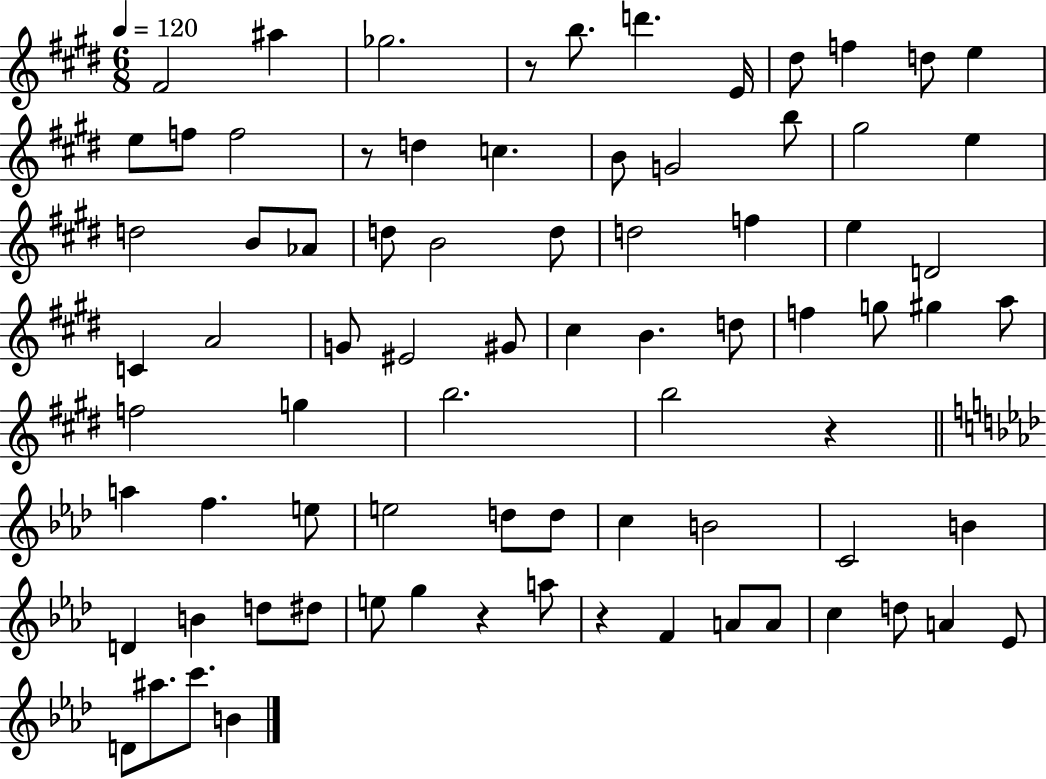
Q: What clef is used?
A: treble